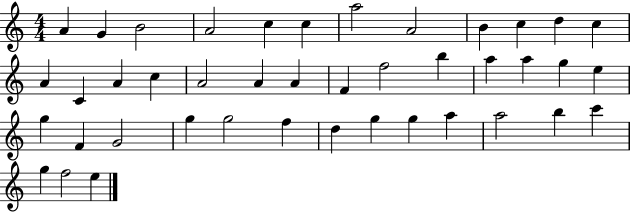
A4/q G4/q B4/h A4/h C5/q C5/q A5/h A4/h B4/q C5/q D5/q C5/q A4/q C4/q A4/q C5/q A4/h A4/q A4/q F4/q F5/h B5/q A5/q A5/q G5/q E5/q G5/q F4/q G4/h G5/q G5/h F5/q D5/q G5/q G5/q A5/q A5/h B5/q C6/q G5/q F5/h E5/q